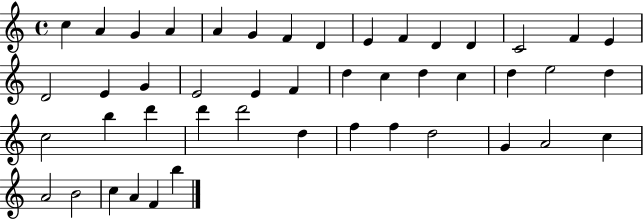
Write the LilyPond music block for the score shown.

{
  \clef treble
  \time 4/4
  \defaultTimeSignature
  \key c \major
  c''4 a'4 g'4 a'4 | a'4 g'4 f'4 d'4 | e'4 f'4 d'4 d'4 | c'2 f'4 e'4 | \break d'2 e'4 g'4 | e'2 e'4 f'4 | d''4 c''4 d''4 c''4 | d''4 e''2 d''4 | \break c''2 b''4 d'''4 | d'''4 d'''2 d''4 | f''4 f''4 d''2 | g'4 a'2 c''4 | \break a'2 b'2 | c''4 a'4 f'4 b''4 | \bar "|."
}